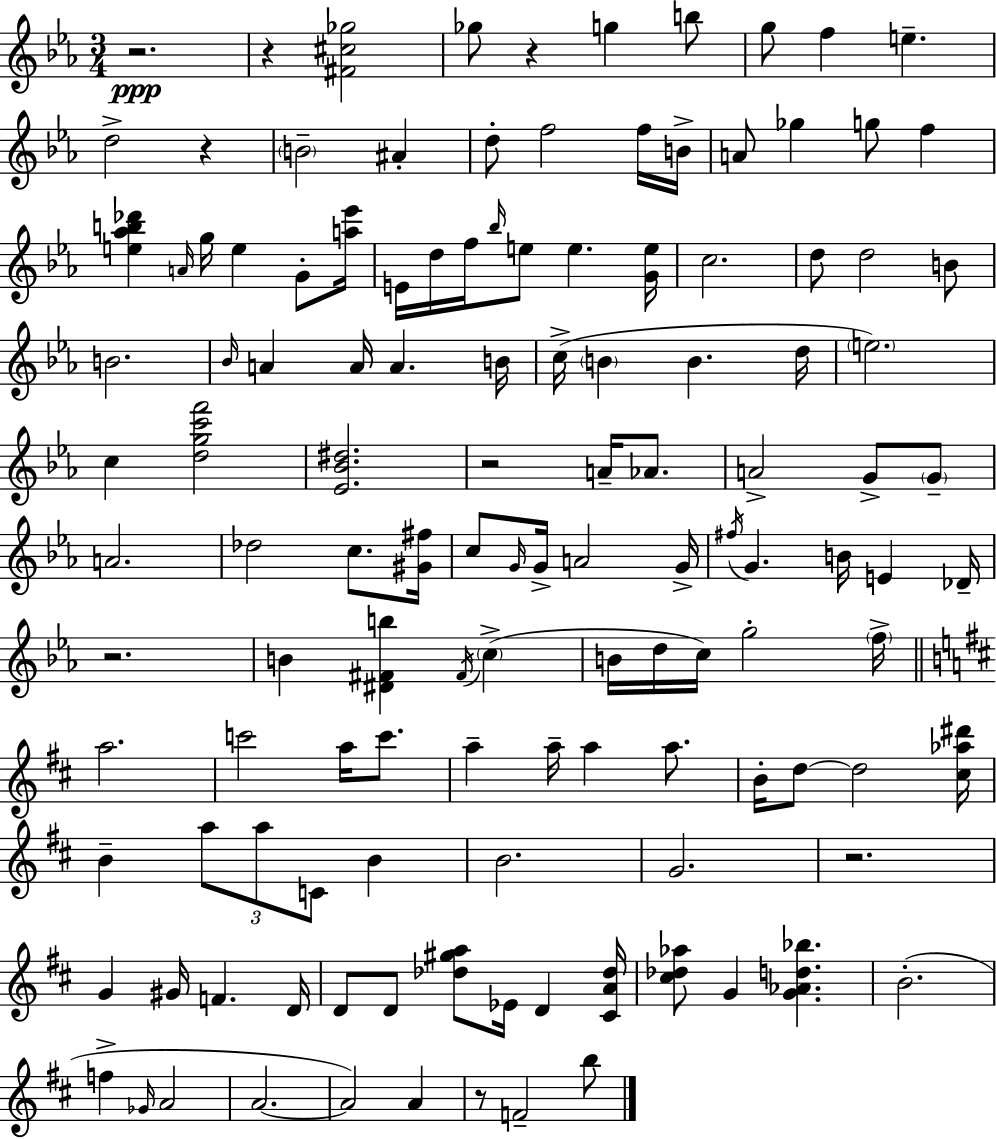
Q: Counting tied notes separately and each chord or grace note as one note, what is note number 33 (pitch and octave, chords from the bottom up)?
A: D5